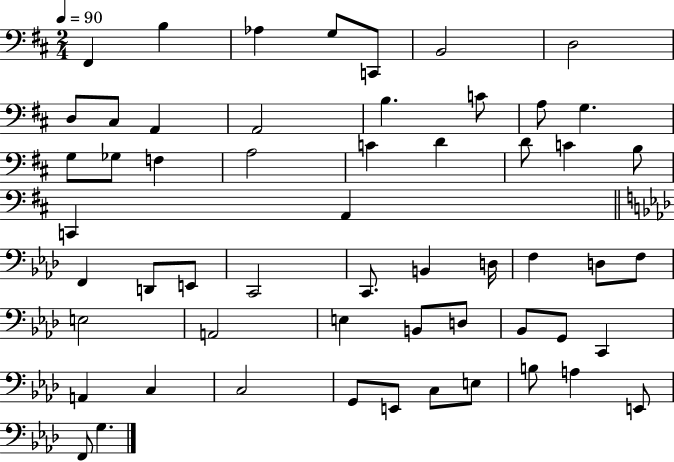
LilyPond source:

{
  \clef bass
  \numericTimeSignature
  \time 2/4
  \key d \major
  \tempo 4 = 90
  fis,4 b4 | aes4 g8 c,8 | b,2 | d2 | \break d8 cis8 a,4 | a,2 | b4. c'8 | a8 g4. | \break g8 ges8 f4 | a2 | c'4 d'4 | d'8 c'4 b8 | \break c,4 a,4 | \bar "||" \break \key aes \major f,4 d,8 e,8 | c,2 | c,8. b,4 d16 | f4 d8 f8 | \break e2 | a,2 | e4 b,8 d8 | bes,8 g,8 c,4 | \break a,4 c4 | c2 | g,8 e,8 c8 e8 | b8 a4 e,8 | \break f,8 g4. | \bar "|."
}